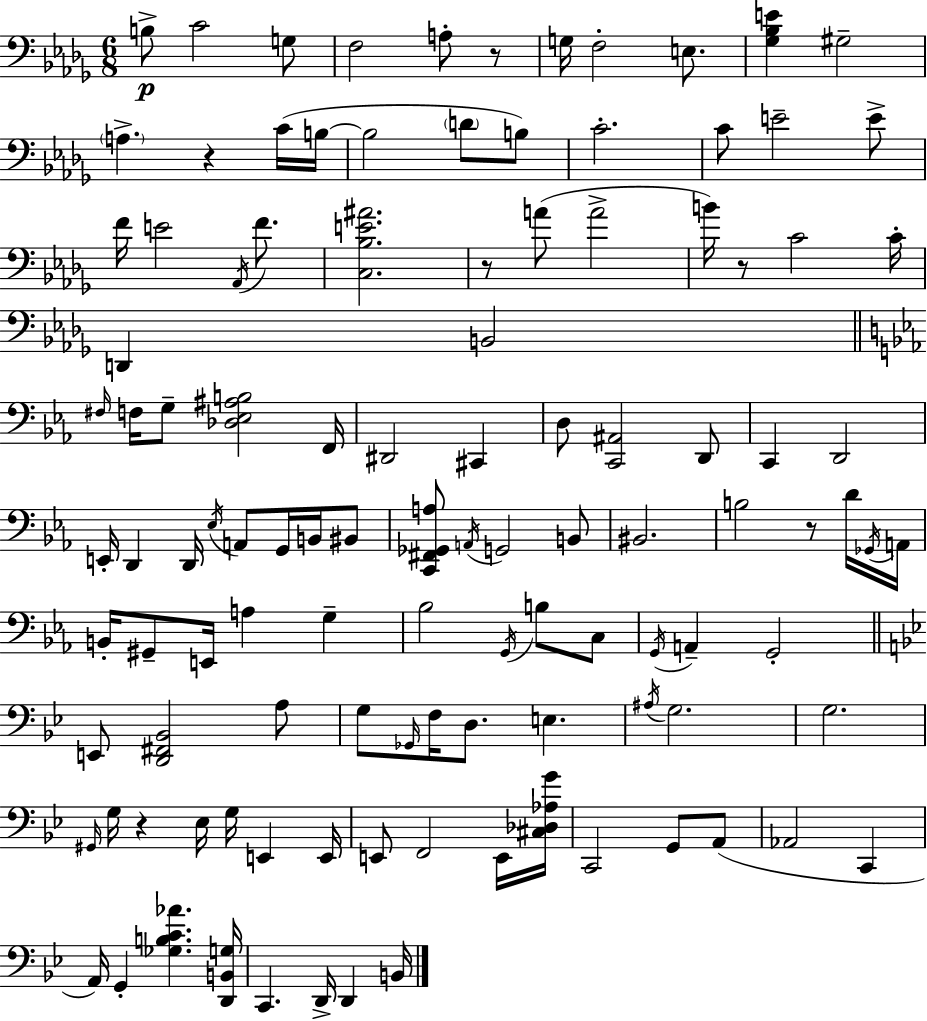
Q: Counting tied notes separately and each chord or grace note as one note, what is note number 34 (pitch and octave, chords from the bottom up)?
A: F3